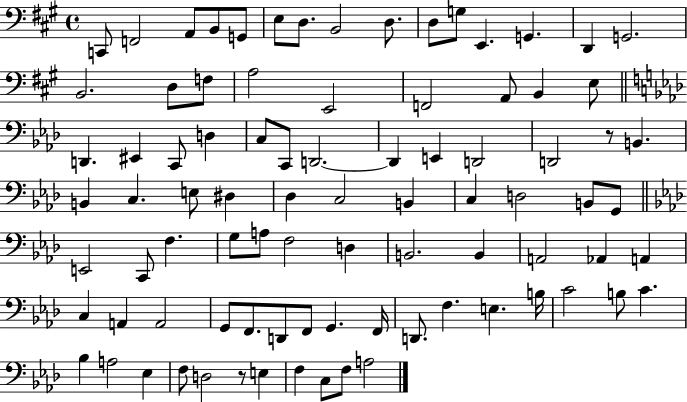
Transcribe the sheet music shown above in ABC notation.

X:1
T:
M:C
L:1/8
K:A clef=bass
=C,, =F,,4 A,, B,, =G,, | E, D,3/2 B,,4 D,3/2 | D, =G, E,,3 =G,,3 | D,,2 =G,,6 |
B,,6 D, =F, | A,4 E,,4 | =F,,4 A,, B,,2 E, ||
K:Ab clef=bass
=D,,3 ^E,,2 C,, =D,2 | C, C,, =D,,6- | =D,,2 =E,,2 =D,,4 | =D,,4 z =B,,3 |
=B,,2 C,3 =E, ^D,2 | D,2 C,4 =B,,2 | C,2 =D,4 =B,, G,, ||
K:Ab clef=bass
=E,,4 C,, F,3 | G, =A, F,4 =D,2 | =B,,6 =B,,2 | =A,,4 _A,,2 =A,,2 |
C,2 =A,,2 =A,,4 | G,, F,,3/2 =D,, F,, G,,3 F,,/2 | =D,,3/2 F,3 =E,3 =B,/2 | C4 =B, C3 |
B,2 =A,4 E,2 | F, =D,4 z =E,2 | F,2 C, F, =A,4 |]